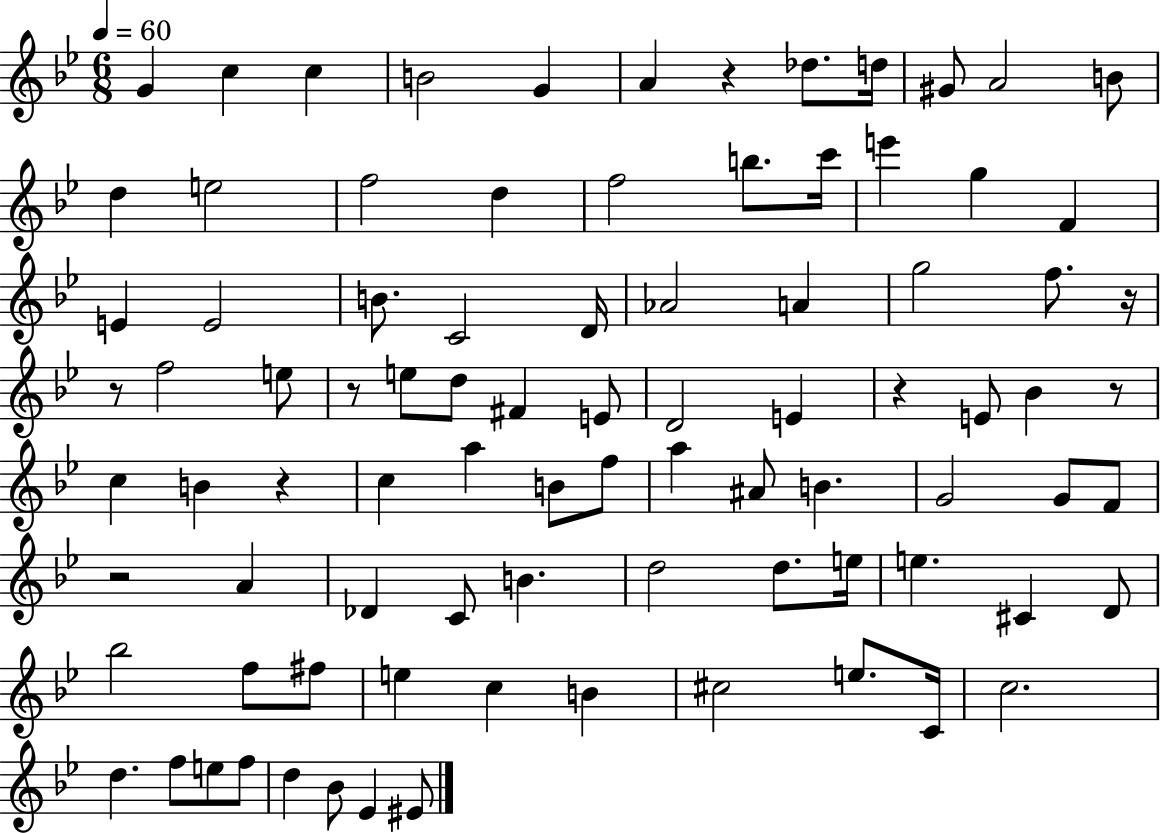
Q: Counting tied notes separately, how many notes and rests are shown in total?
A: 88